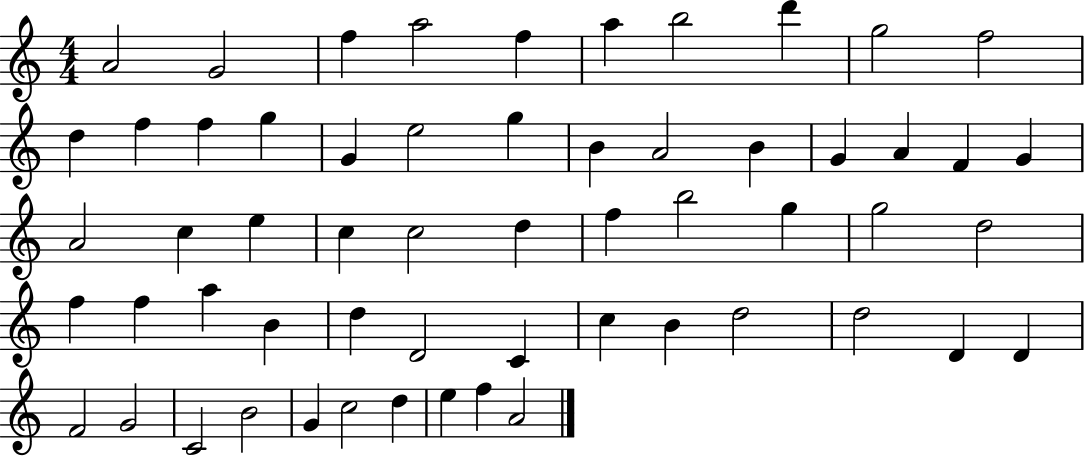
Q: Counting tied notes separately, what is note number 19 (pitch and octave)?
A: A4